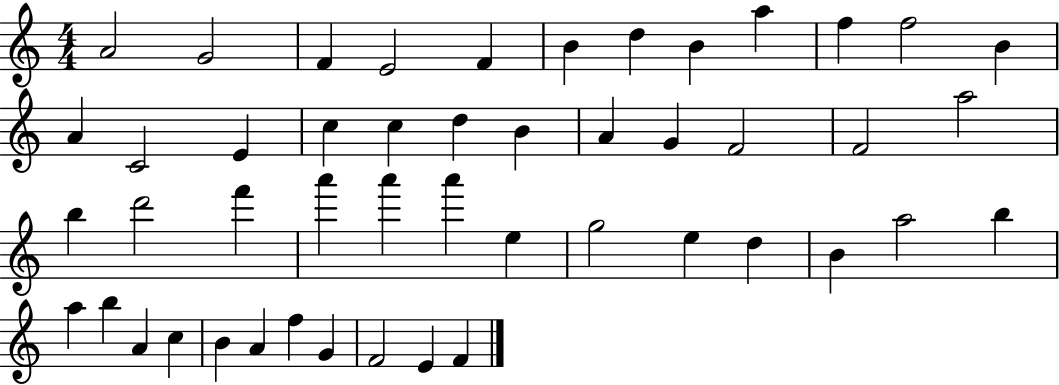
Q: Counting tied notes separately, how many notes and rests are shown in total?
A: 48